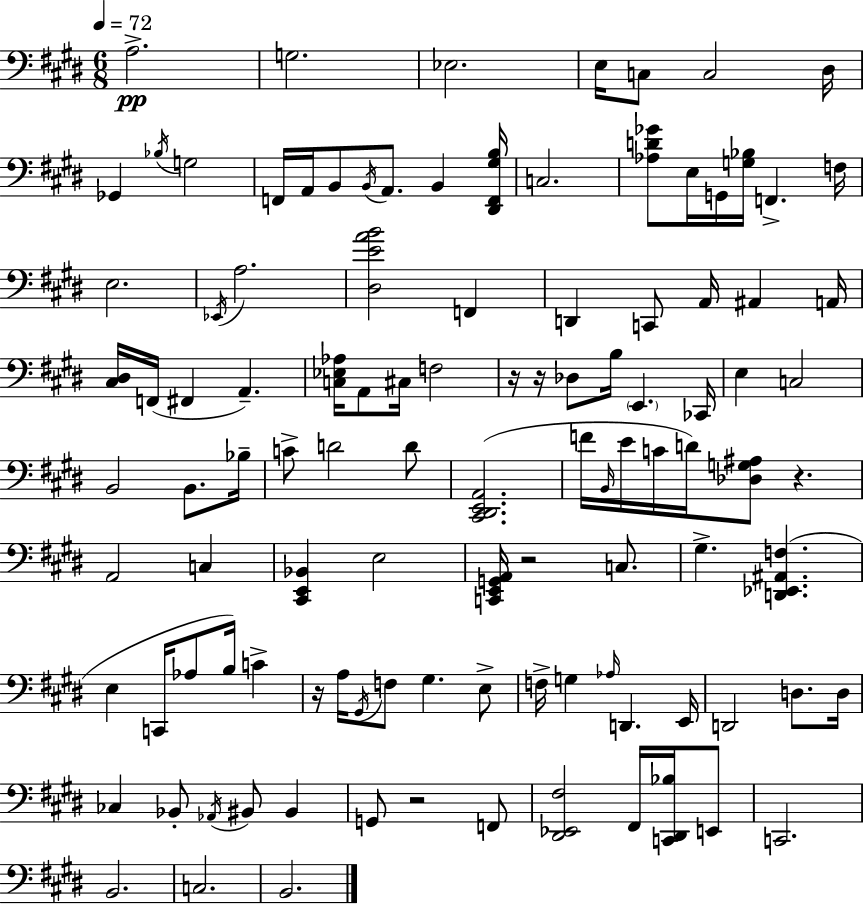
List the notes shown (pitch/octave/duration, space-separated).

A3/h. G3/h. Eb3/h. E3/s C3/e C3/h D#3/s Gb2/q {Bb3/s} G3/h F2/s A2/s B2/e {B2/s} A2/e. B2/q [D#2,F2,G#3,B3]/s C3/h. [Ab3,D4,Gb4]/e E3/s G2/s [G3,Bb3]/s F2/q. F3/s E3/h. {Eb2/s} A3/h. [D#3,E4,A4,B4]/h F2/q D2/q C2/e A2/s A#2/q A2/s [C#3,D#3]/s F2/s F#2/q A2/q. [C3,Eb3,Ab3]/s A2/e C#3/s F3/h R/s R/s Db3/e B3/s E2/q. Cb2/s E3/q C3/h B2/h B2/e. Bb3/s C4/e D4/h D4/e [C#2,D#2,E2,A2]/h. F4/s {B2/s} E4/s C4/s D4/s [Db3,G3,A#3]/e R/q. A2/h C3/q [C#2,E2,Bb2]/q E3/h [C2,E2,G2,A2]/s R/h C3/e. G#3/q. [D2,Eb2,A#2,F3]/q. E3/q C2/s Ab3/e B3/s C4/q R/s A3/s {G#2/s} F3/e G#3/q. E3/e F3/s G3/q {Ab3/s} D2/q. E2/s D2/h D3/e. D3/s Cb3/q Bb2/e {Ab2/s} B#2/e B#2/q G2/e R/h F2/e [D#2,Eb2,F#3]/h F#2/s [C2,D#2,Bb3]/s E2/e C2/h. B2/h. C3/h. B2/h.